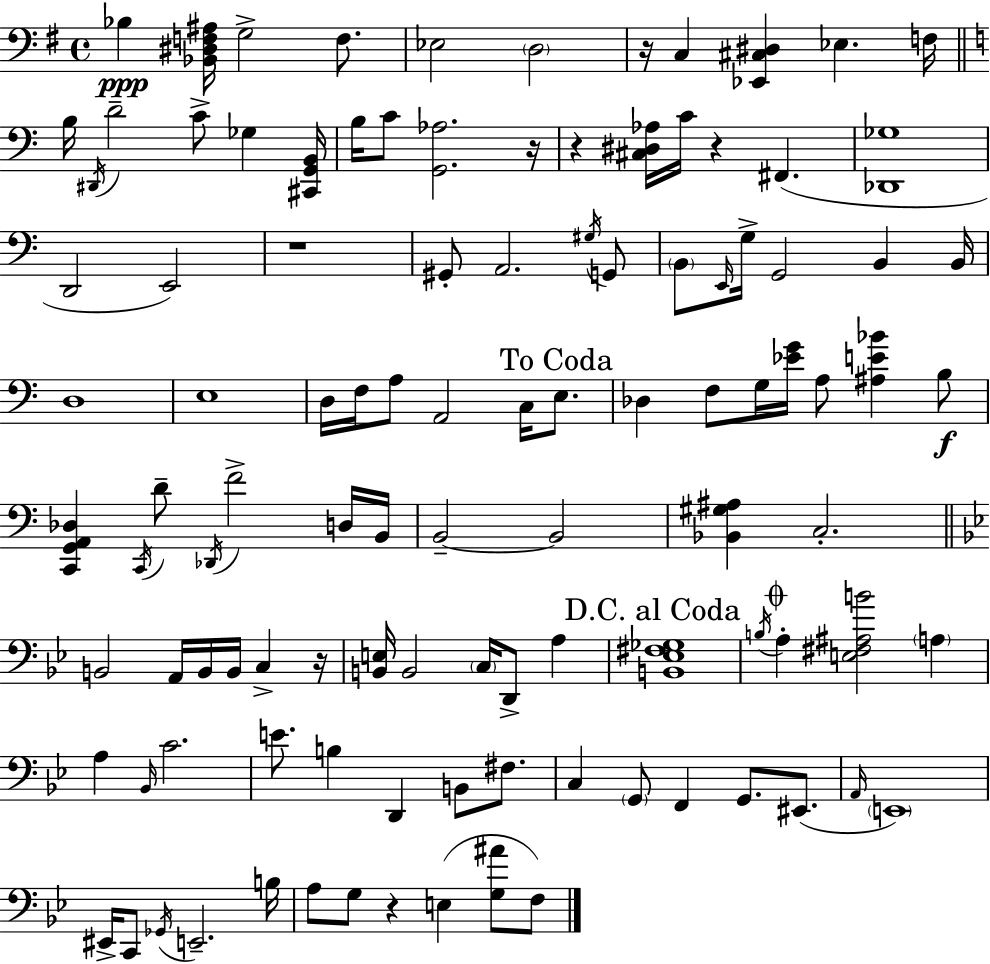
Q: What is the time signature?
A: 4/4